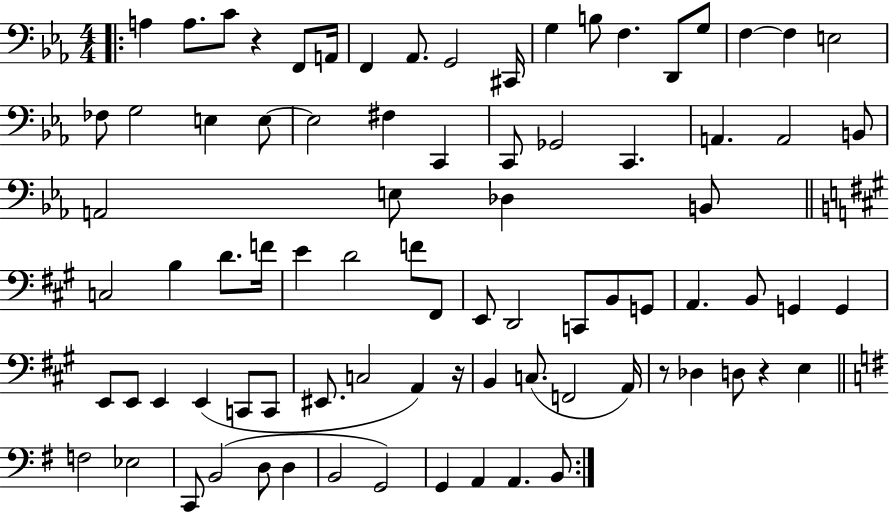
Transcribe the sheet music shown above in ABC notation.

X:1
T:
M:4/4
L:1/8
K:Eb clef=bass
|: =A,2 =A,3/2 C z2 F,, =A,,/2 | F,,2 A,,3/2 G,,4 ^C,,/2 | G,2 =B, F,3 D,, G, | F,2- F,2 =E,4 |
_F, G,4 =E,2 =E,- | =E,4 ^F,2 C,,2 | C,, _G,,4 C,,3 | =A,,3 =A,,4 =B,, |
=A,,4 =E, _D,2 =B,, ||
K:A clef=bass
=C,4 B,2 D3/2 =F/2 | E2 D4 =F ^F,, | E,, D,,4 =C,, B,, =G,, | A,,3 B,, =G,,2 =G,,2 |
E,, E,, E,,2 (E,,2 =C,, =C,, | ^E,,3/2 =C,4 A,,2) z/2 | B,,2 (=C,3/2 =F,,4 A,,/2) | z _D,2 =D, z2 E,2 ||
K:G clef=bass
=F,4 _E,4 | C,, (B,,4 D, D,2 | B,,4 G,,4) | G,,2 A,,2 A,,3 B,, :|